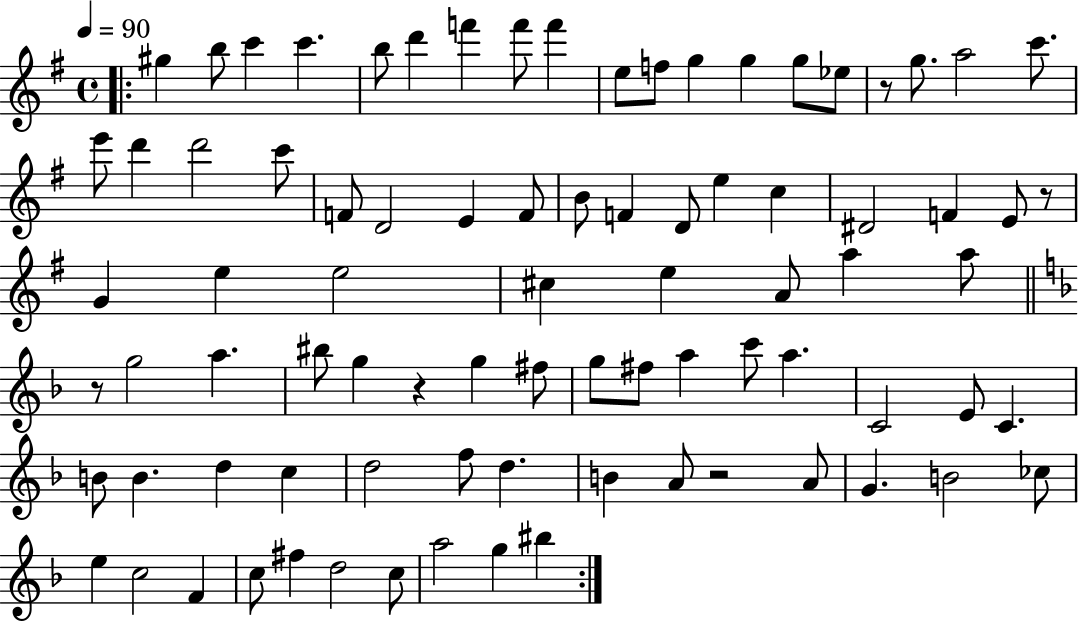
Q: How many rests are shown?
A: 5